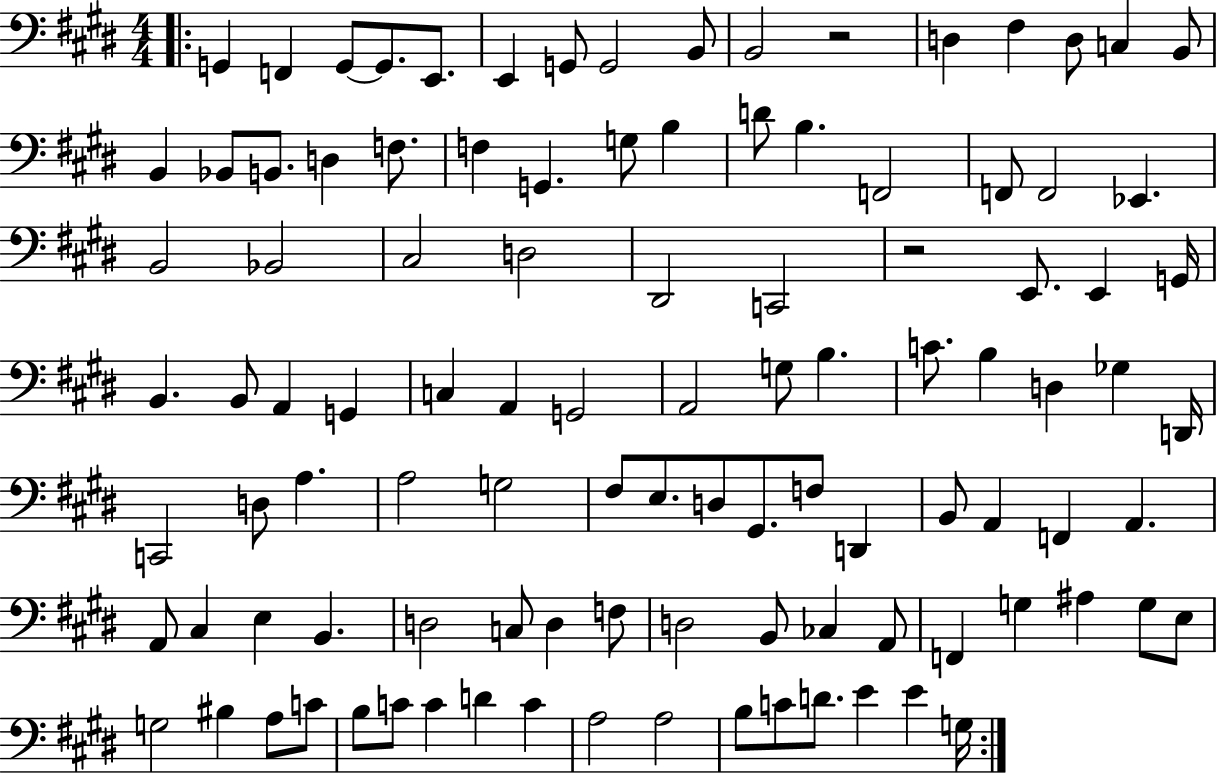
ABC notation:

X:1
T:
M:4/4
L:1/8
K:E clef=bass
|: =G,,2 =F,,2 =G,,- =G,,3/2 E,,3/2 | E,,2 =G,, =G,,4 B,, | B,,4 z4 | =D,2 F,2 =D, =C,2 B,, |
B,,2 _B,, =B,,3/2 =D,2 =F,3/2 | =F,2 =G,,3 =G, B,2 | =D B,3 =F,,4 | =F,, =F,,4 _E,,3 |
B,,4 _B,,4 | C,4 =D,4 | D,,4 =C,,4 | z4 E,,3/2 E,,2 =G,,/2 |
B,,3 B,, A,,2 =G,,2 | =C,2 A,,2 =G,,4 | A,,4 =G, B,3 | =C3/2 B,2 =D,2 _G,2 =D,,/2 |
=C,,4 =D, A,3 | A,4 =G,4 | F, E,3/2 =D, G,,3/2 =F, =D,,2 | B,, A,,2 =F,,2 A,,3 |
A,, C,2 E,2 B,,3 | =D,4 =C, =D,2 =F, | =D,4 B,, _C,2 A,, | =F,,2 =G,2 ^A,2 =G, E, |
=G,4 ^B,2 A, =C | B, =C =C2 =D2 =C2 | A,4 A,4 | B, =C =D3/2 E2 E2 =G,/2 :|